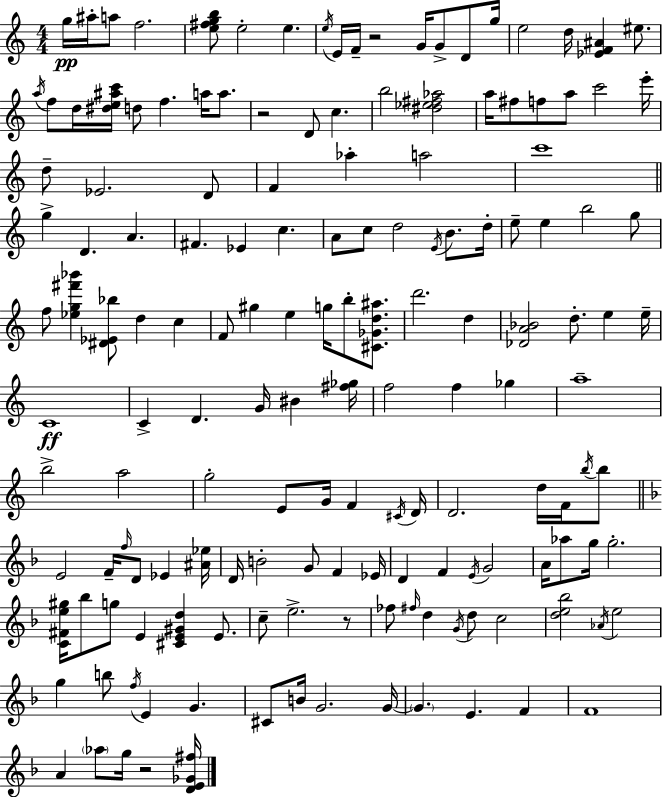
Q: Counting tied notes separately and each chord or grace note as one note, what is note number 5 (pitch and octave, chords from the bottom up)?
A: [E5,F#5,G5,B5]